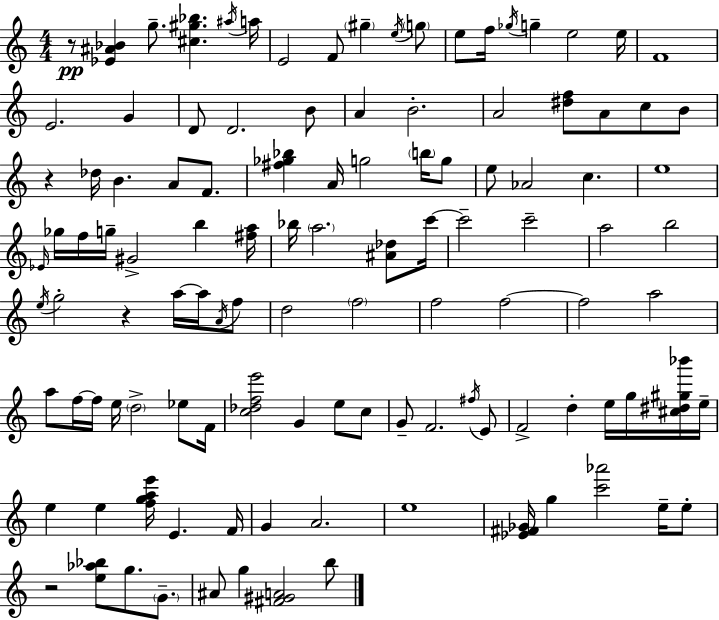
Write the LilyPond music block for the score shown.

{
  \clef treble
  \numericTimeSignature
  \time 4/4
  \key a \minor
  r8\pp <ees' ais' bes'>4 g''8.-- <cis'' gis'' bes''>4. \acciaccatura { ais''16 } a''16 | e'2 f'8 \parenthesize gis''4-- \acciaccatura { e''16 } \parenthesize g''8 | e''8 f''16 \acciaccatura { ges''16 } g''4-- e''2 e''16 | f'1 | \break e'2. g'4 | d'8 d'2. b'8 | a'4 b'2.-. | a'2 <dis'' f''>8 a'8 c''8 b'8 | \break r4 des''16 b'4. a'8 f'8. | <fis'' ges'' bes''>4 a'16 g''2 \parenthesize b''16 g''8 | e''8 aes'2 c''4. | e''1 | \break \grace { ees'16 } ges''16 f''16 g''16-- gis'2-> b''4 <fis'' a''>16 | bes''16 \parenthesize a''2. <ais' des''>8 c'''16~ | c'''2-- c'''2-- | a''2 b''2 | \break \acciaccatura { e''16 } g''2-. r4 a''16~ a''16 \acciaccatura { a'16 } f''8 | d''2 \parenthesize f''2 | f''2 f''2~ | f''2 a''2 | \break a''8 f''16~ f''16 e''16 \parenthesize d''2-> ees''8 f'16 | <c'' des'' f'' e'''>2 g'4 e''8 c''8 | g'8-- f'2. \acciaccatura { fis''16 } e'8 | f'2-> d''4-. e''16 g''16 <cis'' dis'' gis'' bes'''>16 e''16-- | \break e''4 e''4 <f'' g'' a'' e'''>16 e'4. f'16 | g'4 a'2. | e''1 | <ees' fis' ges'>16 g''4 <c''' aes'''>2 e''16-- e''8-. | \break r2 <e'' aes'' bes''>8 g''8. \parenthesize g'8.-- | ais'8 g''4 <fis' gis' a'>2 b''8 | \bar "|."
}